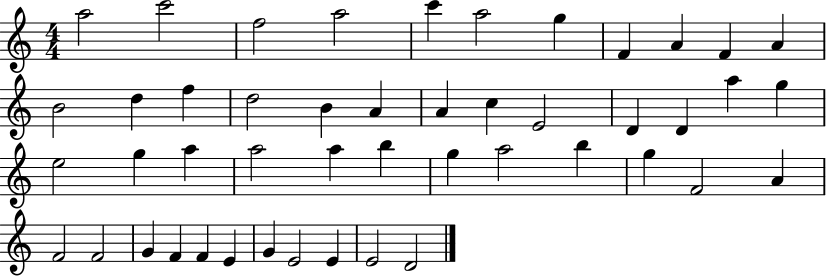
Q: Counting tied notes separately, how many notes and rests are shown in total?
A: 47